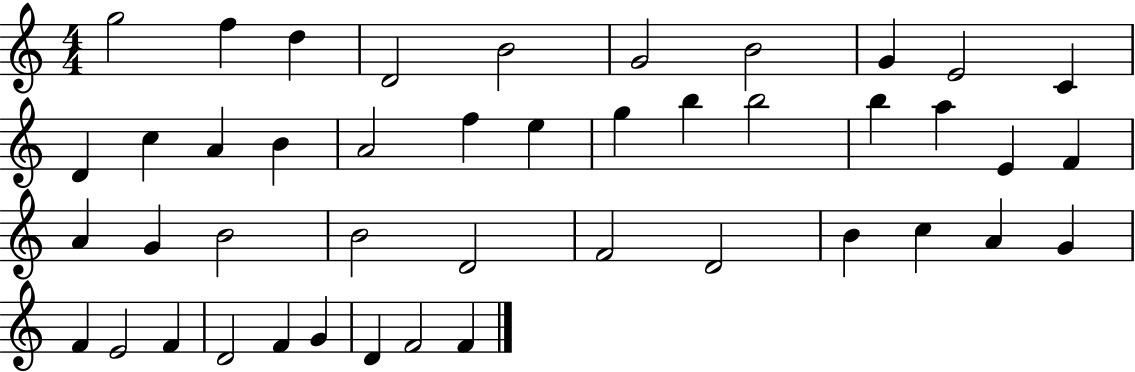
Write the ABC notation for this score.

X:1
T:
M:4/4
L:1/8
K:C
g4 f2 d2 | D4 B4 | G4 B4 | G2 E4 C2 |
D2 c2 A2 B2 | A4 f2 e2 | g2 b2 b4 | b2 a2 E2 F2 |
A2 G2 B4 | B4 D4 | F4 D4 | B2 c2 A2 G2 |
F2 E4 F2 | D4 F2 G2 | D2 F4 F2 |]